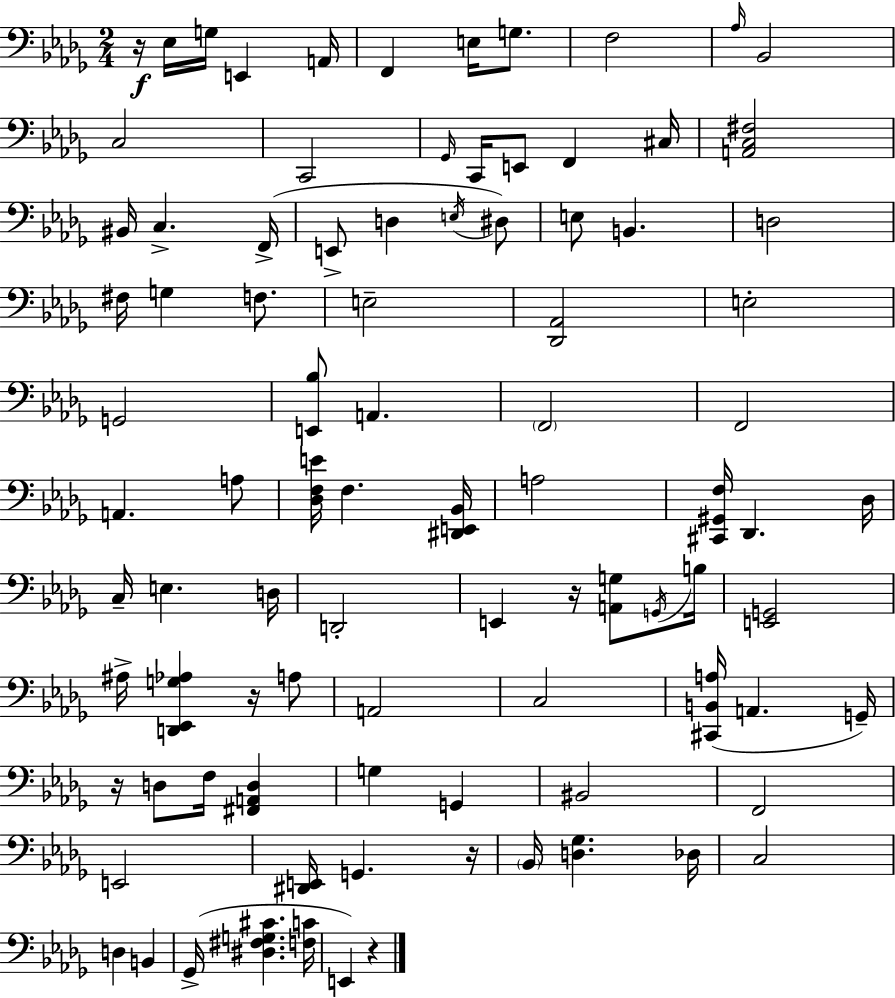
X:1
T:
M:2/4
L:1/8
K:Bbm clef=bass
!f!z/2 E,/2 =G,/2 =E,,2 =A,,/2 | F,,2 =E,/2 =G,3/2 | F,4 | {A,/2} B,,4 |
C,4 | C,,4 | {G,,/2} C,,/2 =E,, F,,2 ^C,/2 | [=A,,C,^F,]4 |
^B,,/2 !accent!C,3 (!accent!F,,/2 | !accent!=E,, =D,2 {/=E,/2} ^D,) | =E, =B,,3 | =D,4 |
^F,/2 =G,2 =F,3/2 | !tenuto!=E,4 | [D,,A,,]4 | .=E,4 |
=G,,4 | [=E,,B,] =A,,3 | F,,4 | F,,4 |
=A,,3 =A, | [D,F,=E]/2 F,3 [^D,,=E,,B,,]/2 | =A,4 | [^C,,^G,,F,]/2 D,,3 D,/2 |
!tenuto!C,/2 =E,3 =D,/2 | .=D,,4 | =E,,2 z/2 [=A,,=G,] {/=G,,/2} =B,/2 | [=E,,=G,,]4 |
!accent!^A,/2 [=D,,E,,=G,_A,]2 z/2 =A, | =A,,4 | C,4 | ([^C,,=B,,=A,]/2 =A,,3 !tenuto!=G,,/2) |
z/2 =D, F,/2 [^F,,=A,,=D,]2 | =G,2 =G,,2 | ^B,,4 | F,,4 |
=E,,4 | [^D,,=E,,]/2 =G,,3 z/2 | B,,/2 [=D,G,]3 _D,/2 | C,4 |
=D,2 =B,,2 | (!accent!G,,/2 [^D,^F,=G,^C]3 [=F,=C]/2 | =E,,2) z2 |]